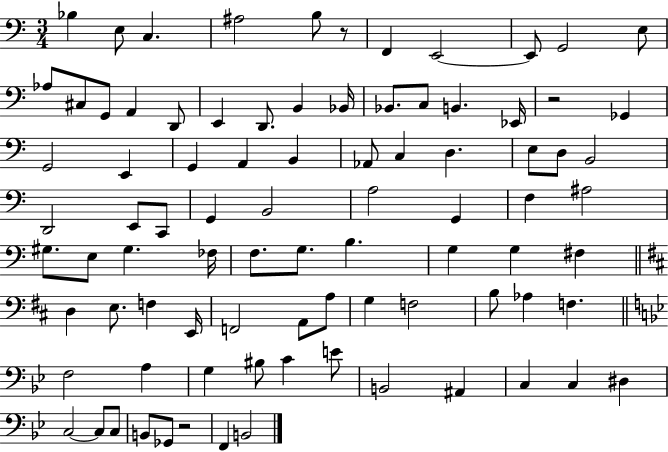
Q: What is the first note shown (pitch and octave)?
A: Bb3